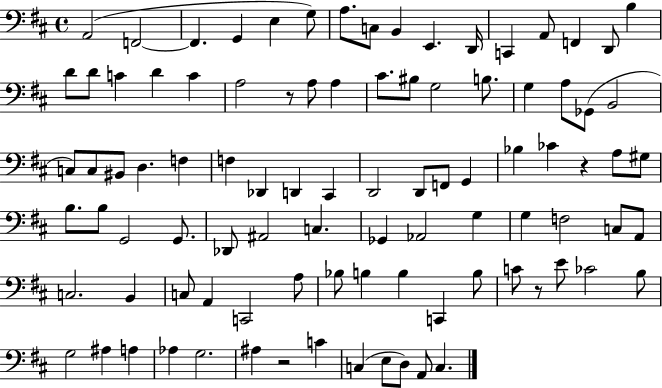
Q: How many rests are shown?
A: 4